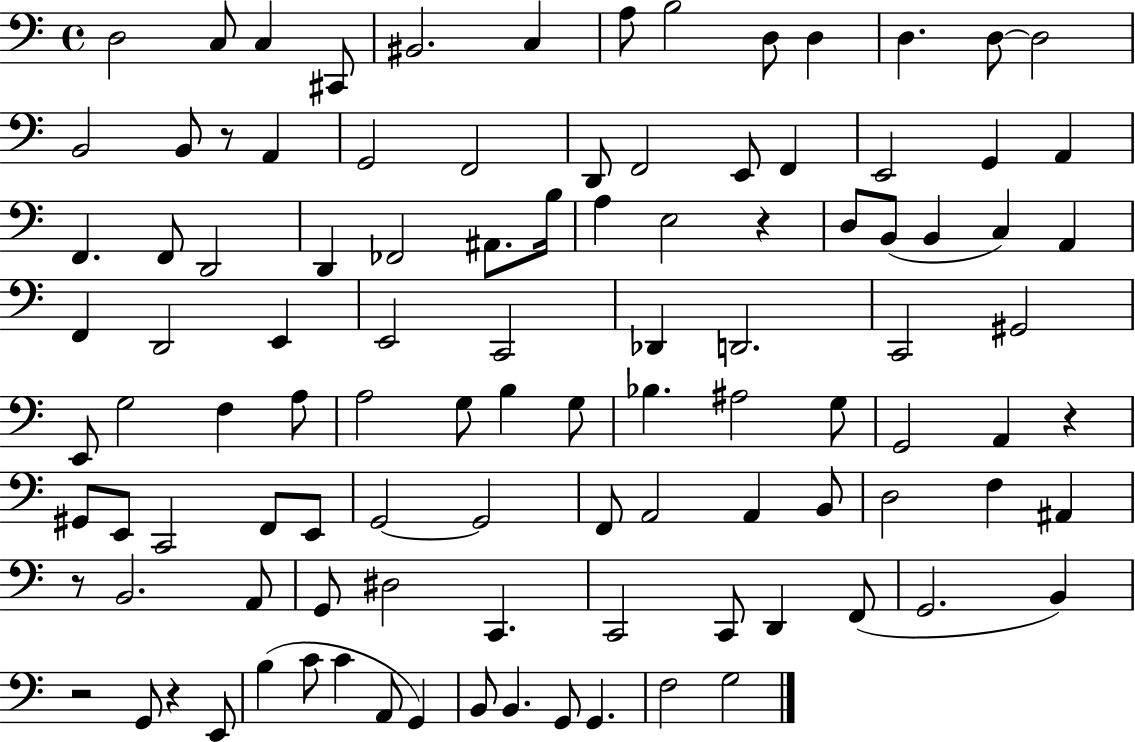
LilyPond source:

{
  \clef bass
  \time 4/4
  \defaultTimeSignature
  \key c \major
  d2 c8 c4 cis,8 | bis,2. c4 | a8 b2 d8 d4 | d4. d8~ d2 | \break b,2 b,8 r8 a,4 | g,2 f,2 | d,8 f,2 e,8 f,4 | e,2 g,4 a,4 | \break f,4. f,8 d,2 | d,4 fes,2 ais,8. b16 | a4 e2 r4 | d8 b,8( b,4 c4) a,4 | \break f,4 d,2 e,4 | e,2 c,2 | des,4 d,2. | c,2 gis,2 | \break e,8 g2 f4 a8 | a2 g8 b4 g8 | bes4. ais2 g8 | g,2 a,4 r4 | \break gis,8 e,8 c,2 f,8 e,8 | g,2~ g,2 | f,8 a,2 a,4 b,8 | d2 f4 ais,4 | \break r8 b,2. a,8 | g,8 dis2 c,4. | c,2 c,8 d,4 f,8( | g,2. b,4) | \break r2 g,8 r4 e,8 | b4( c'8 c'4 a,8 g,4) | b,8 b,4. g,8 g,4. | f2 g2 | \break \bar "|."
}